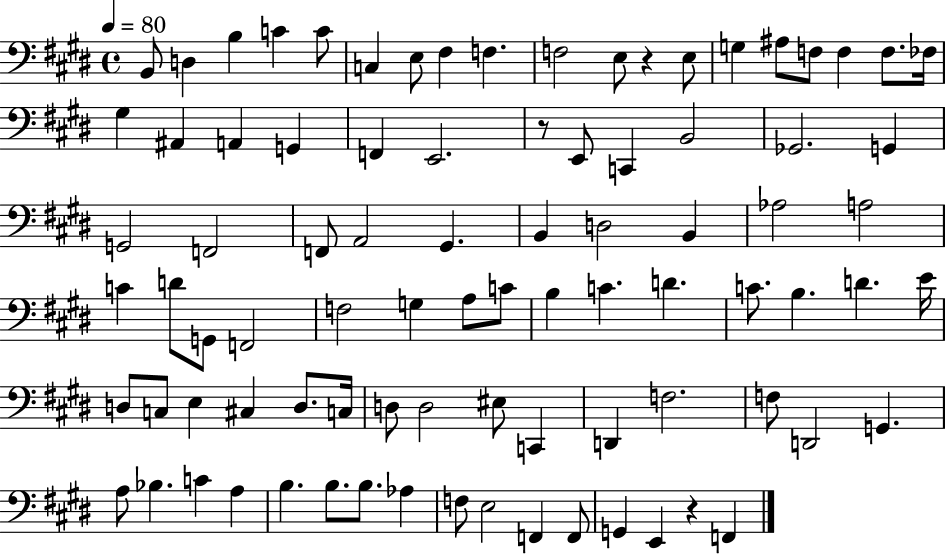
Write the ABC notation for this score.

X:1
T:
M:C
L:1/8
Q:1/4=80
K:E clef=bass
B,, =D,2 B,2 =C2 =C | =C,2 E, F,2 =F,3 | =F,4 E, z2 E, | =G,2 ^A, =F, =F,2 =F,3/2 _F,/2 |
G,2 ^A,,2 =A,,2 =G,,2 | =F,,2 E,,6 | z E,, =C,,2 B,,4 | _G,,6 =G,,2 |
=G,,4 =F,,4 | =F,, A,,4 G,,3 | B,,2 =D,4 B,,2 | _A,4 =A,4 |
=C2 =D =G,, =F,,4 | =F,4 =G,2 A, =C | B,2 =C3 =D3 | =C3/2 B,3 =D3 E/2 |
=D, =C, E,2 ^C,2 =D,3/2 =C,/2 | =D, =D,4 ^E, =C,,2 | =D,,2 =F,6 | =F, =D,,4 =G,,3 |
A, _B,3 =C2 A,2 | B,3 B,3/2 B,3/2 _A,2 | =F, E,4 =F,,2 =F,, | =G,,2 E,,2 z2 =F,,2 |]